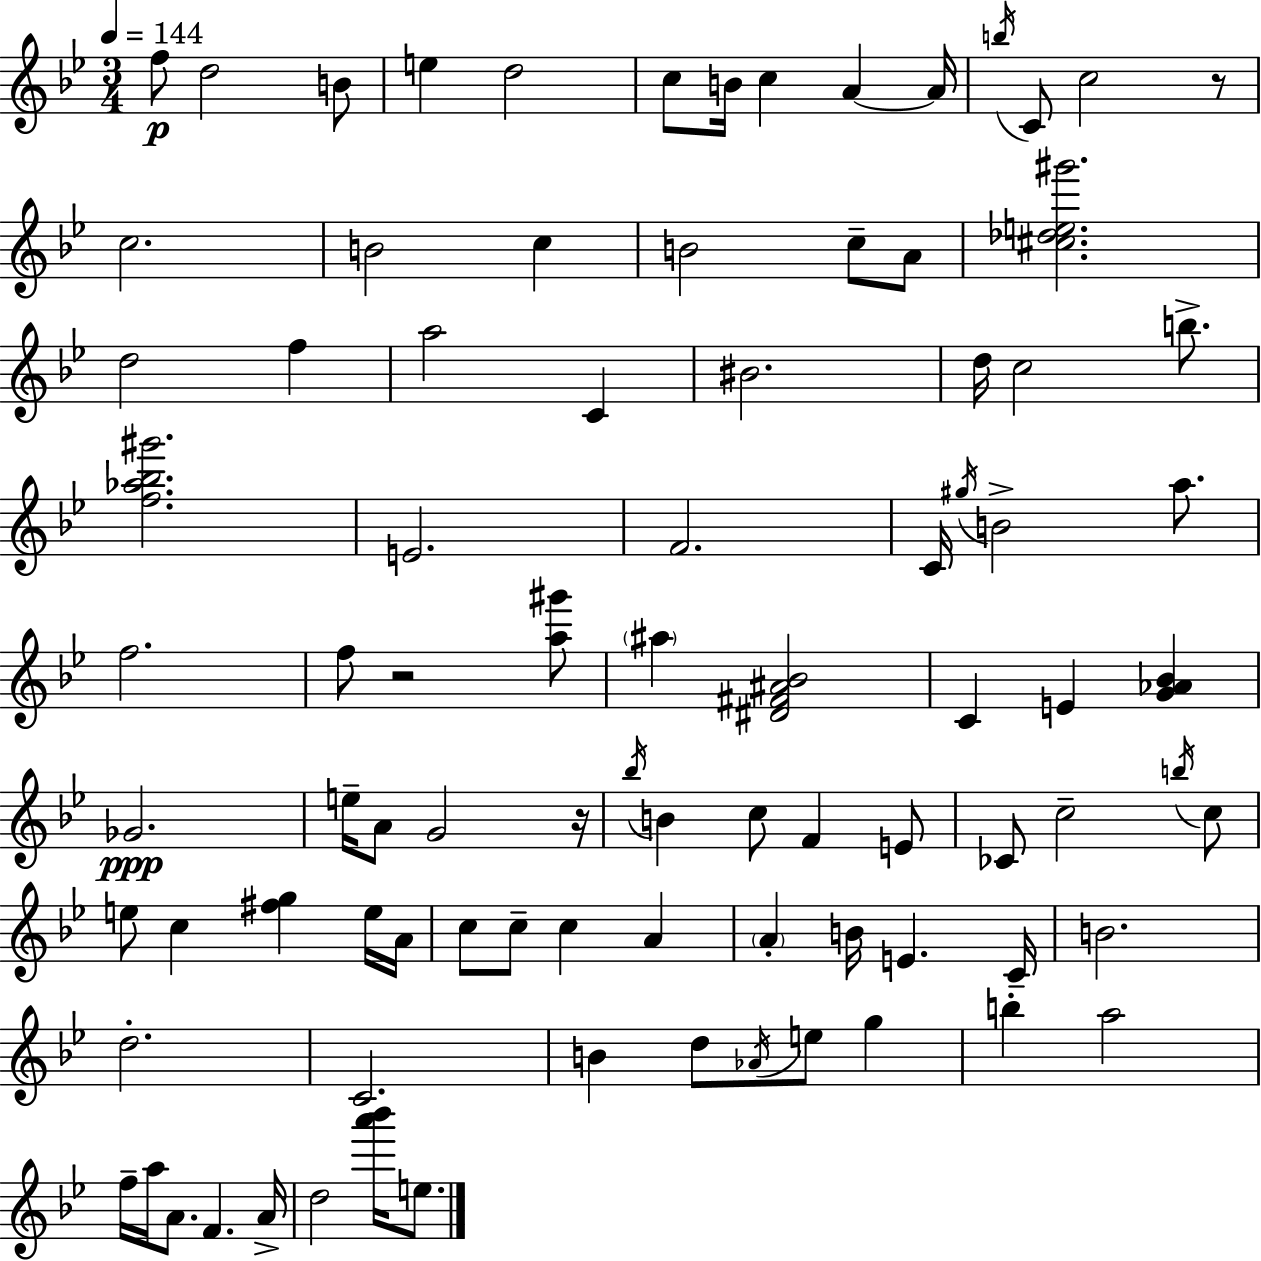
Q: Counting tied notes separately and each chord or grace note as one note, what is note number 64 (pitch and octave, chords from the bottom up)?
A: C5